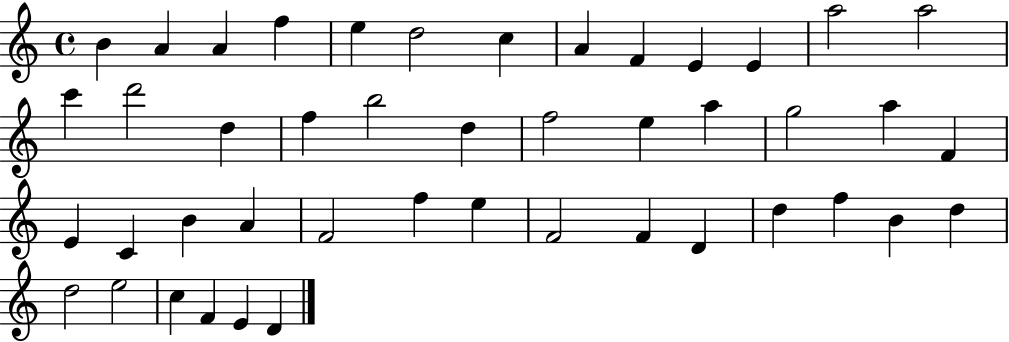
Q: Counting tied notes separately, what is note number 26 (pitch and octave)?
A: E4